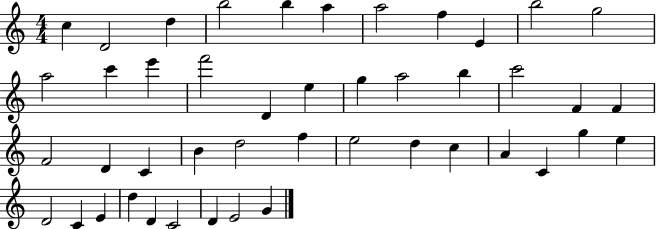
{
  \clef treble
  \numericTimeSignature
  \time 4/4
  \key c \major
  c''4 d'2 d''4 | b''2 b''4 a''4 | a''2 f''4 e'4 | b''2 g''2 | \break a''2 c'''4 e'''4 | f'''2 d'4 e''4 | g''4 a''2 b''4 | c'''2 f'4 f'4 | \break f'2 d'4 c'4 | b'4 d''2 f''4 | e''2 d''4 c''4 | a'4 c'4 g''4 e''4 | \break d'2 c'4 e'4 | d''4 d'4 c'2 | d'4 e'2 g'4 | \bar "|."
}